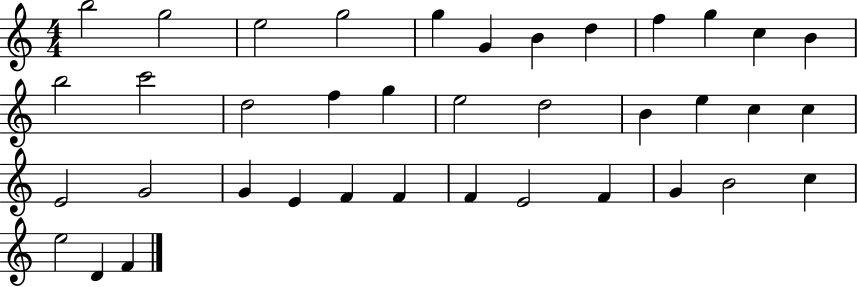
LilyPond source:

{
  \clef treble
  \numericTimeSignature
  \time 4/4
  \key c \major
  b''2 g''2 | e''2 g''2 | g''4 g'4 b'4 d''4 | f''4 g''4 c''4 b'4 | \break b''2 c'''2 | d''2 f''4 g''4 | e''2 d''2 | b'4 e''4 c''4 c''4 | \break e'2 g'2 | g'4 e'4 f'4 f'4 | f'4 e'2 f'4 | g'4 b'2 c''4 | \break e''2 d'4 f'4 | \bar "|."
}